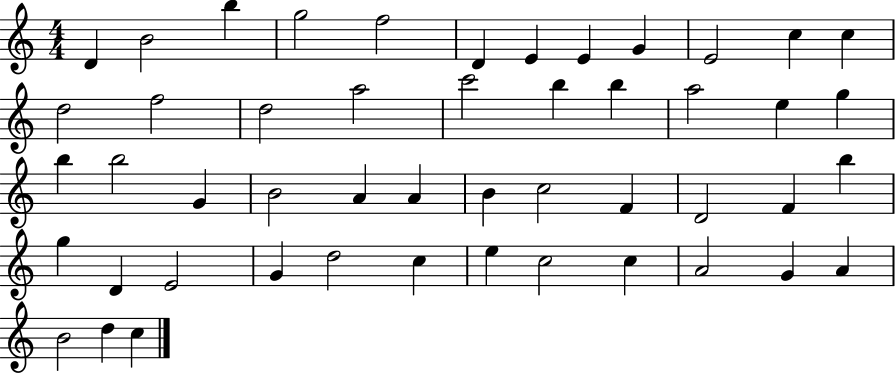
{
  \clef treble
  \numericTimeSignature
  \time 4/4
  \key c \major
  d'4 b'2 b''4 | g''2 f''2 | d'4 e'4 e'4 g'4 | e'2 c''4 c''4 | \break d''2 f''2 | d''2 a''2 | c'''2 b''4 b''4 | a''2 e''4 g''4 | \break b''4 b''2 g'4 | b'2 a'4 a'4 | b'4 c''2 f'4 | d'2 f'4 b''4 | \break g''4 d'4 e'2 | g'4 d''2 c''4 | e''4 c''2 c''4 | a'2 g'4 a'4 | \break b'2 d''4 c''4 | \bar "|."
}